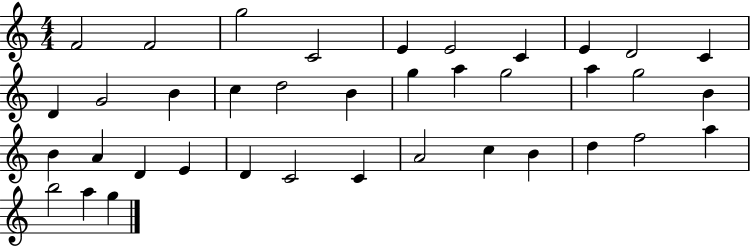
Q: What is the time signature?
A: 4/4